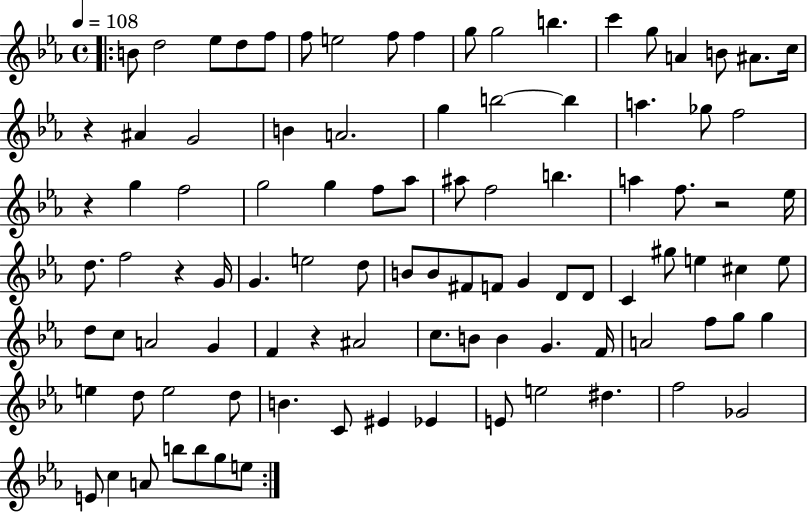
{
  \clef treble
  \time 4/4
  \defaultTimeSignature
  \key ees \major
  \tempo 4 = 108
  \repeat volta 2 { \bar ".|:" b'8 d''2 ees''8 d''8 f''8 | f''8 e''2 f''8 f''4 | g''8 g''2 b''4. | c'''4 g''8 a'4 b'8 ais'8. c''16 | \break r4 ais'4 g'2 | b'4 a'2. | g''4 b''2~ b''4 | a''4. ges''8 f''2 | \break r4 g''4 f''2 | g''2 g''4 f''8 aes''8 | ais''8 f''2 b''4. | a''4 f''8. r2 ees''16 | \break d''8. f''2 r4 g'16 | g'4. e''2 d''8 | b'8 b'8 fis'8 f'8 g'4 d'8 d'8 | c'4 gis''8 e''4 cis''4 e''8 | \break d''8 c''8 a'2 g'4 | f'4 r4 ais'2 | c''8. b'8 b'4 g'4. f'16 | a'2 f''8 g''8 g''4 | \break e''4 d''8 e''2 d''8 | b'4. c'8 eis'4 ees'4 | e'8 e''2 dis''4. | f''2 ges'2 | \break e'8 c''4 a'8 b''8 b''8 g''8 e''8 | }
}